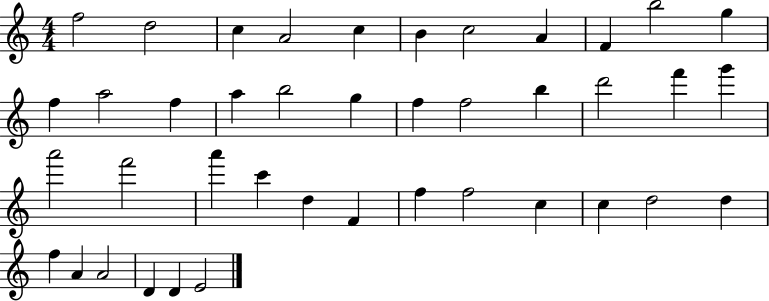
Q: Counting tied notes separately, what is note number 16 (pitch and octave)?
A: B5